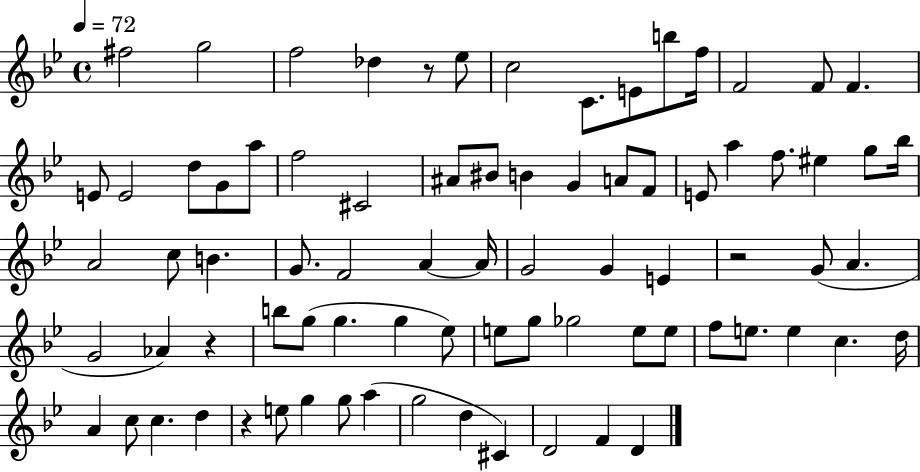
F#5/h G5/h F5/h Db5/q R/e Eb5/e C5/h C4/e. E4/e B5/e F5/s F4/h F4/e F4/q. E4/e E4/h D5/e G4/e A5/e F5/h C#4/h A#4/e B#4/e B4/q G4/q A4/e F4/e E4/e A5/q F5/e. E#5/q G5/e Bb5/s A4/h C5/e B4/q. G4/e. F4/h A4/q A4/s G4/h G4/q E4/q R/h G4/e A4/q. G4/h Ab4/q R/q B5/e G5/e G5/q. G5/q Eb5/e E5/e G5/e Gb5/h E5/e E5/e F5/e E5/e. E5/q C5/q. D5/s A4/q C5/e C5/q. D5/q R/q E5/e G5/q G5/e A5/q G5/h D5/q C#4/q D4/h F4/q D4/q